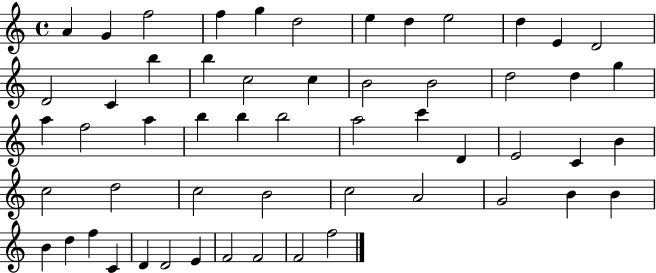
X:1
T:
M:C
L:1/8
K:C
A2 G2 f4 | f2 g2 d4 | e2 d2 e4 | d2 E2 D4 |
D4 C2 b2 | b2 c4 c2 | B4 B4 | d4 d2 g2 |
a2 f4 a2 | b2 b2 b4 | a4 c'2 D2 | E4 C2 B2 |
c4 d4 | c4 B4 | c4 A4 | G4 B2 B2 |
B2 d2 f2 C2 | D2 D4 E2 | F4 F4 | F4 f4 |]